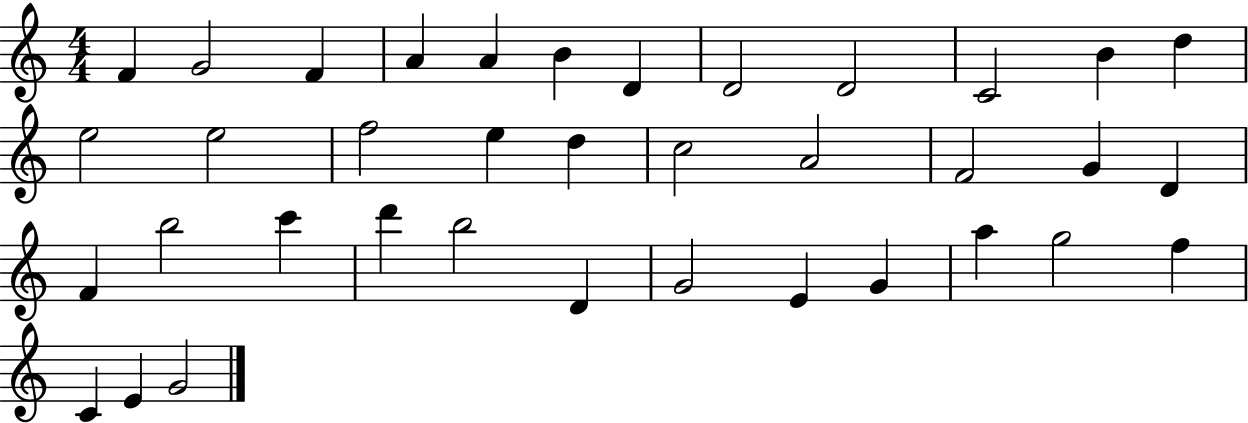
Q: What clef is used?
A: treble